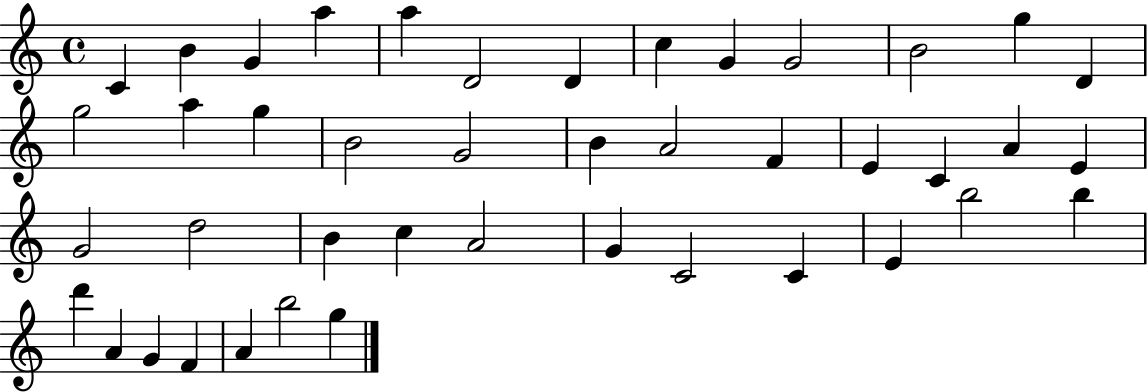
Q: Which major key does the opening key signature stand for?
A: C major